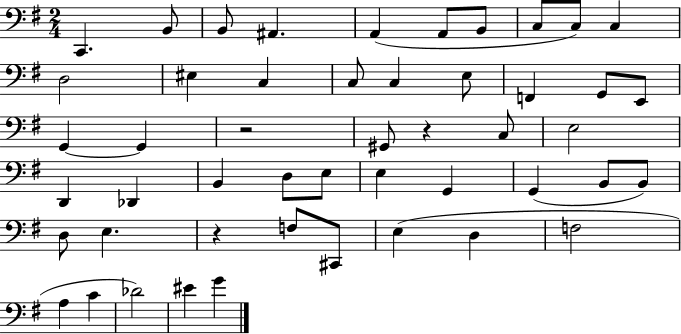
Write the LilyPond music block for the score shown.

{
  \clef bass
  \numericTimeSignature
  \time 2/4
  \key g \major
  c,4. b,8 | b,8 ais,4. | a,4( a,8 b,8 | c8 c8) c4 | \break d2 | eis4 c4 | c8 c4 e8 | f,4 g,8 e,8 | \break g,4~ g,4 | r2 | gis,8 r4 c8 | e2 | \break d,4 des,4 | b,4 d8 e8 | e4 g,4 | g,4( b,8 b,8) | \break d8 e4. | r4 f8 cis,8 | e4( d4 | f2 | \break a4 c'4 | des'2) | eis'4 g'4 | \bar "|."
}